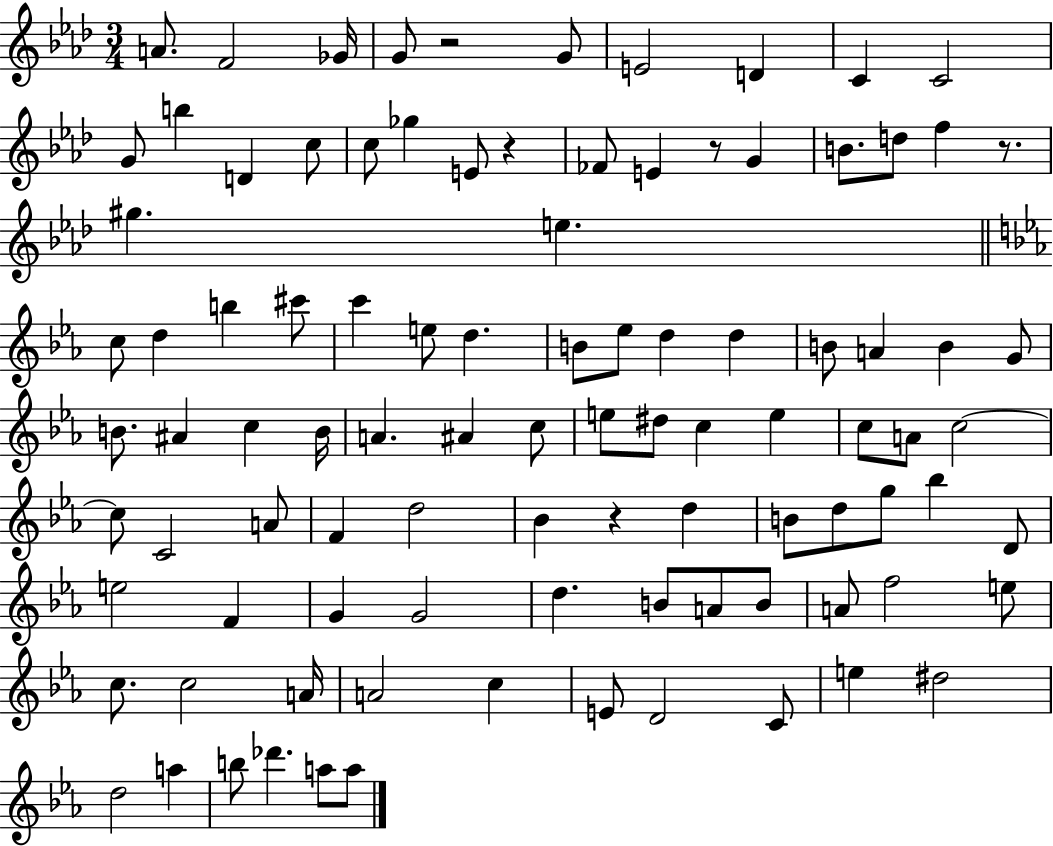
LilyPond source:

{
  \clef treble
  \numericTimeSignature
  \time 3/4
  \key aes \major
  a'8. f'2 ges'16 | g'8 r2 g'8 | e'2 d'4 | c'4 c'2 | \break g'8 b''4 d'4 c''8 | c''8 ges''4 e'8 r4 | fes'8 e'4 r8 g'4 | b'8. d''8 f''4 r8. | \break gis''4. e''4. | \bar "||" \break \key ees \major c''8 d''4 b''4 cis'''8 | c'''4 e''8 d''4. | b'8 ees''8 d''4 d''4 | b'8 a'4 b'4 g'8 | \break b'8. ais'4 c''4 b'16 | a'4. ais'4 c''8 | e''8 dis''8 c''4 e''4 | c''8 a'8 c''2~ | \break c''8 c'2 a'8 | f'4 d''2 | bes'4 r4 d''4 | b'8 d''8 g''8 bes''4 d'8 | \break e''2 f'4 | g'4 g'2 | d''4. b'8 a'8 b'8 | a'8 f''2 e''8 | \break c''8. c''2 a'16 | a'2 c''4 | e'8 d'2 c'8 | e''4 dis''2 | \break d''2 a''4 | b''8 des'''4. a''8 a''8 | \bar "|."
}